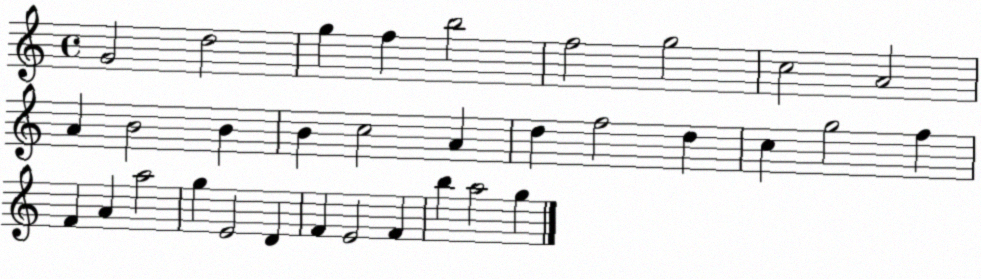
X:1
T:
M:C
L:1/8
K:C
G4 d4 | g2 f2 b4 | f4 g4 | c4 A4 |
A2 B4 B2 | B2 c4 A2 | d2 f4 d2 | c2 g4 f2 |
F2 A2 a4 | g2 E4 D2 | F2 E4 F2 | b2 a4 g2 |]